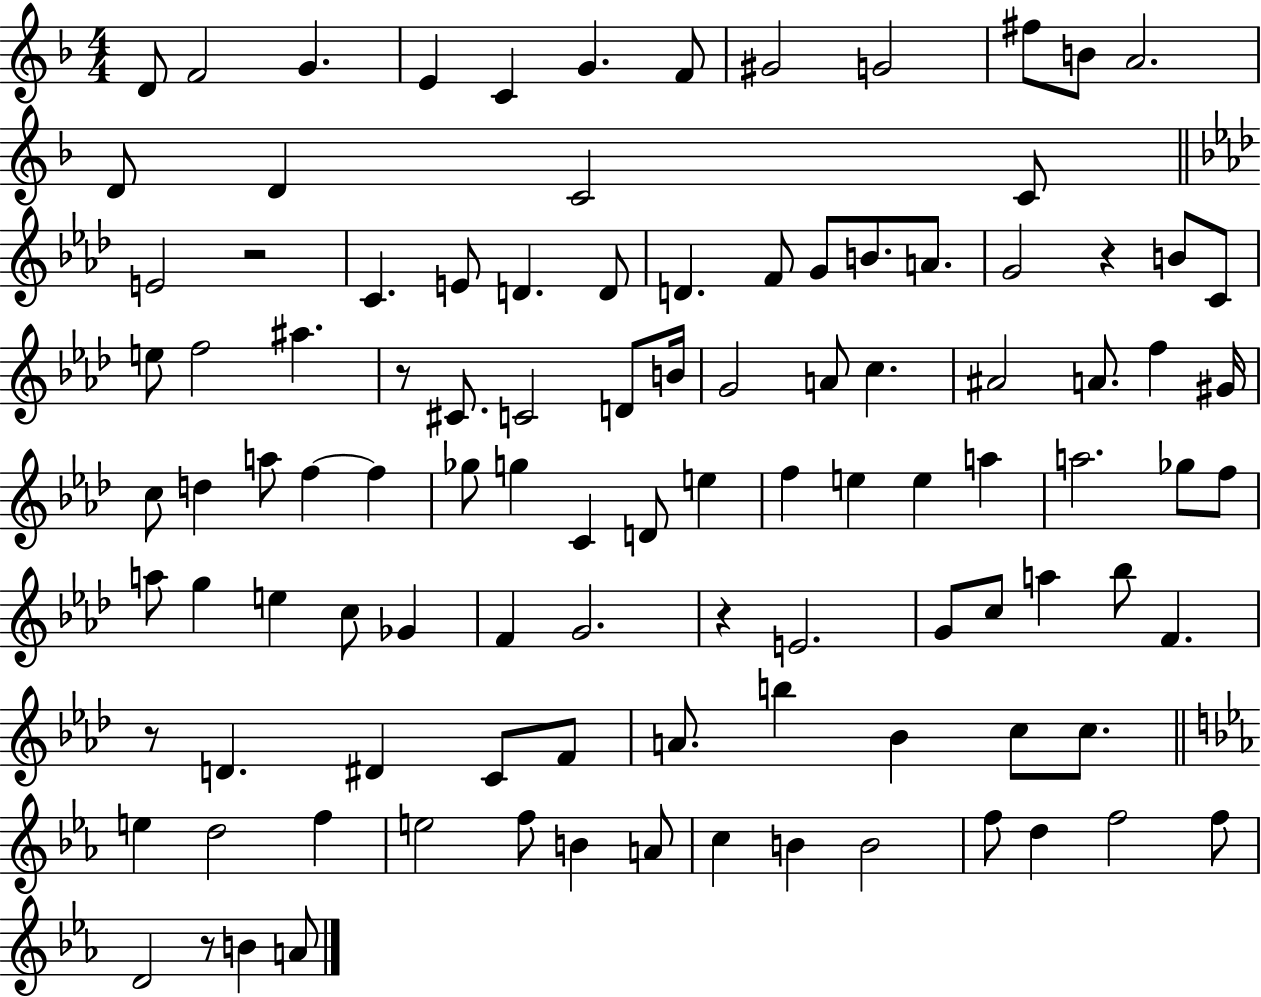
X:1
T:
M:4/4
L:1/8
K:F
D F4 G3 | E2 C2 G3 F | ^G4 =G4 | ^f =B A6 |
D D2 C4 C ||
K:Fm
=E4 z4 | C3 =E =D3 =D | =D3 F G =B3/2 =A3/2 | G4 z2 =B C |
=e f4 ^a3 | z ^C3/2 =C4 =D =B/2 | G4 =A c3 | ^A4 =A3/2 f2 ^G/2 |
c =d2 =a f2- f2 | _g =g2 C2 =D =e2 | f2 =e2 =e2 =a2 | =a6 _g f |
=a g2 =e2 c _G2 | F2 G6 | z2 =E6 | G c =a2 b F3 |
z =D3 ^D2 C F | =A3/2 =b2 _B2 c c3/2 ||
K:Eb
=e2 d4 f2 | =e4 f =B2 =A | c2 =B2 =B4 | f d2 f4 f |
D4 z =B2 =A |]